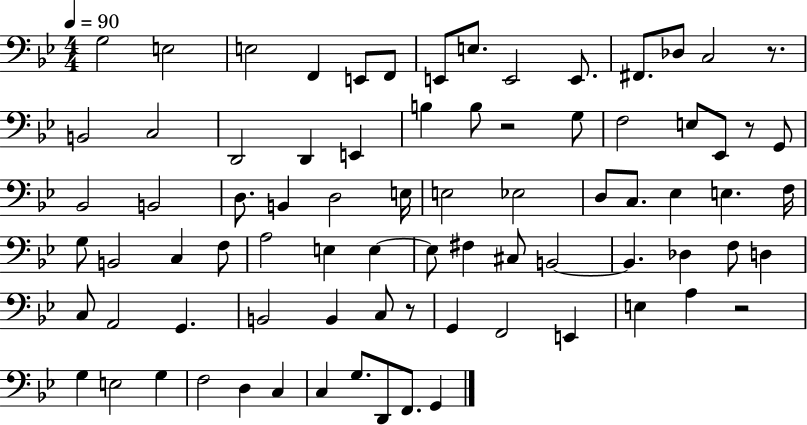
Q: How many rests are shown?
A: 5